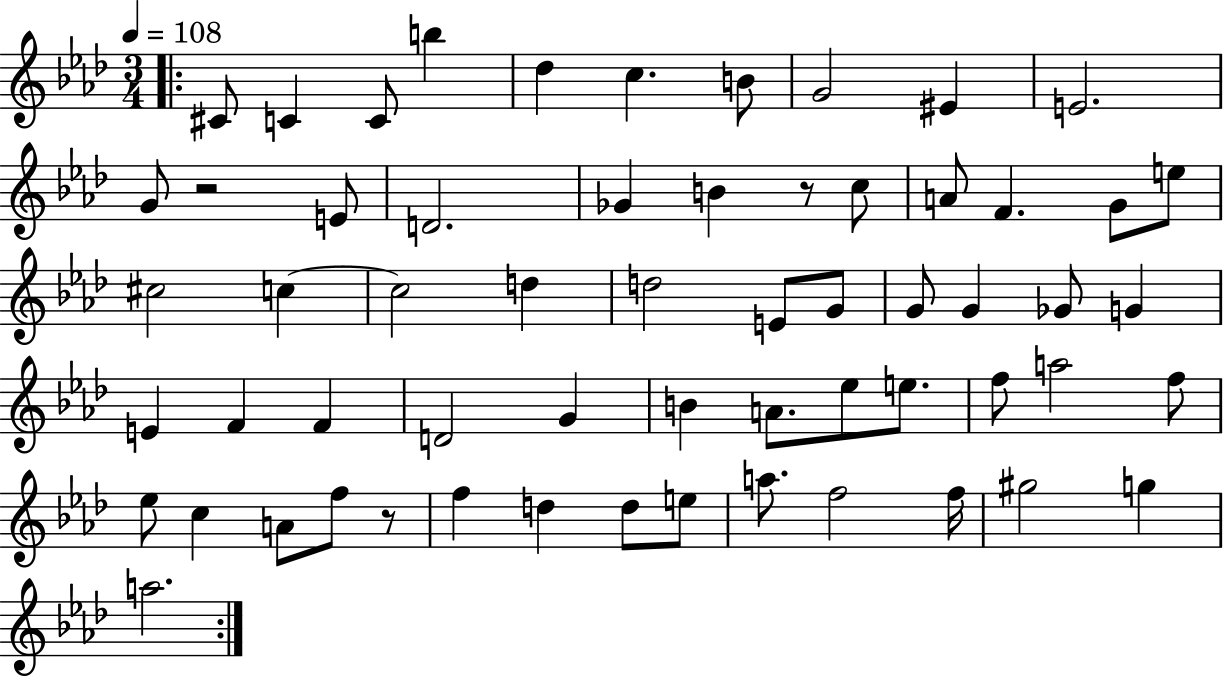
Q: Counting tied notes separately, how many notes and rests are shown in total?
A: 60